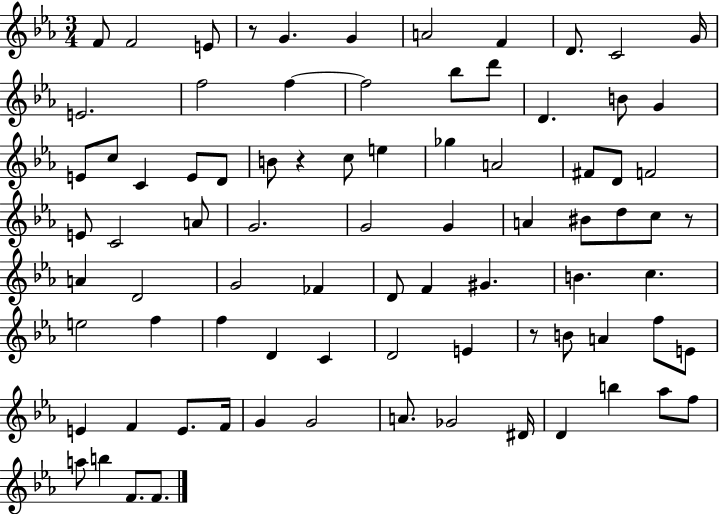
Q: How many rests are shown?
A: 4